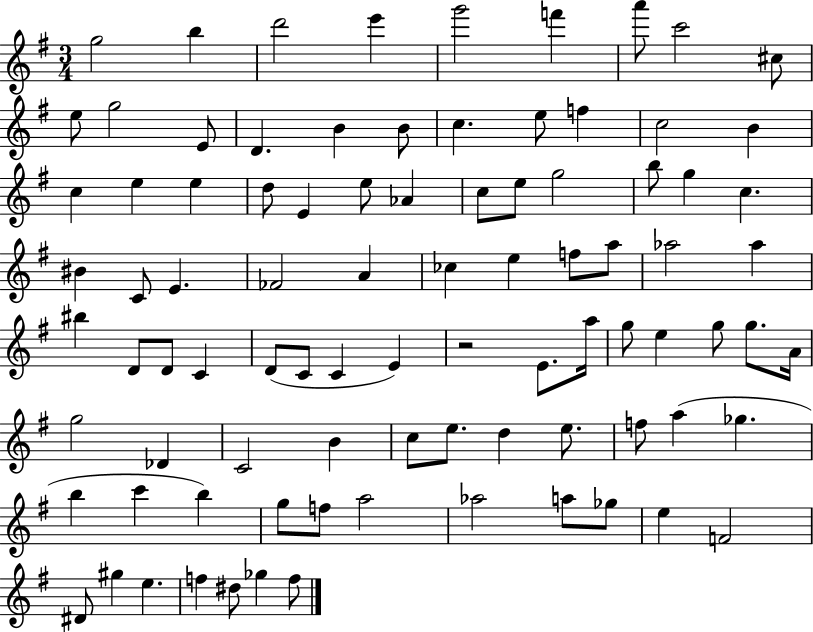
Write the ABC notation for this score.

X:1
T:
M:3/4
L:1/8
K:G
g4 b2 | d'4 e'2 | g'4 =f'2 | a' c'4 ^c |
e g4 E | D3 B2 B | c3 e =f2 | c4 B2 |
c2 e2 e2 | d E2 e _A2 | c e g4 | b g2 c3 |
^B2 C E3 | _F4 A2 | _c2 e2 =f a | _a4 _a2 |
^b2 D D C2 | (D C C2 E2) | z4 E3/2 a/2 | g e2 g g3/2 A/2 |
g4 _D2 | C4 B2 | c e3/2 d2 e3/2 | =f (a2 _g3 |
b2 c'2 b2) | g =f a4 | _a4 =a _g | e2 =F4 |
^D ^g2 e3 | =f2 ^d _g2 =f |]